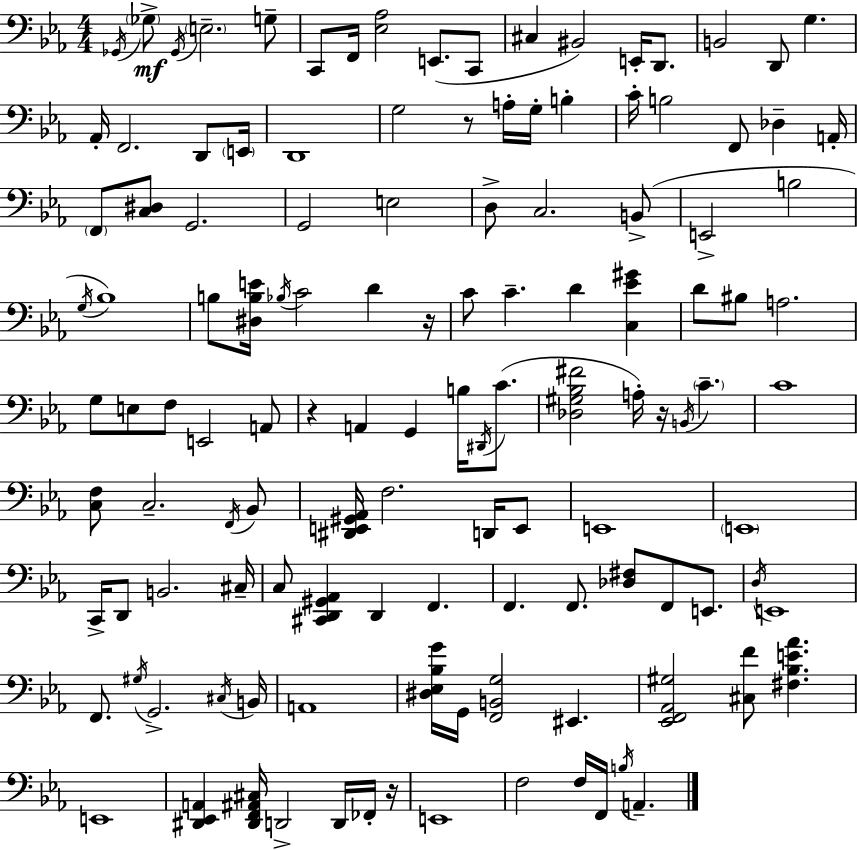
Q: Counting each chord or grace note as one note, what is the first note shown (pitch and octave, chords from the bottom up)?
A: Gb2